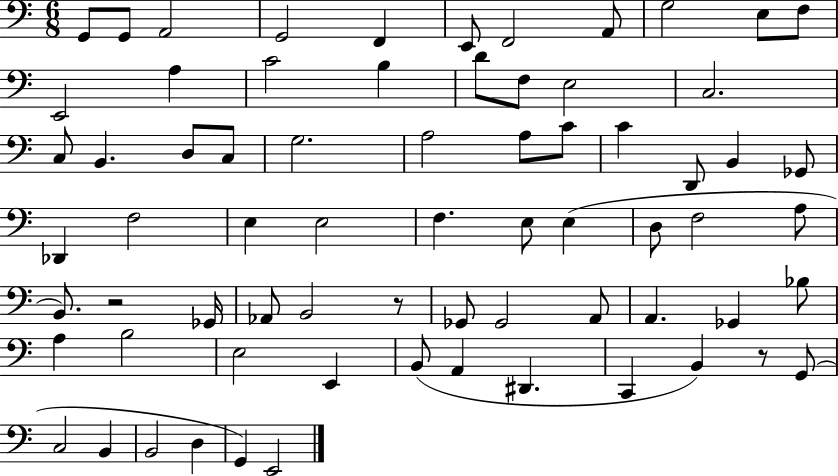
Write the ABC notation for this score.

X:1
T:
M:6/8
L:1/8
K:C clef=bass
G,, G,, A,,4 | G,,4 F,,2 | E,, F,,4 A,, | G,4 E, F, |
E,,4 A,2 | C4 B,2 | D F, E,4 | C,6 |
C, B,,3 D, C, | G,6 | A,4 A, C | C2 D,, B,,2 _G,, |
_D,,2 F,4 | E,2 E,4 | F,3 E, (E,2 | D, F,4 A, |
B,,3/2) z4 _G,,/2 | _A,, B,,4 z | _G,, _G,,4 A,, | A,,3 _G,,2 _B, |
A,2 B,4 | E,4 E,,2 | (B,, A,,2 ^D,,3 | C,,2 B,,2) z (G,, |
C,4 B,,2 | B,,4 D,2 | G,,2) E,,4 |]